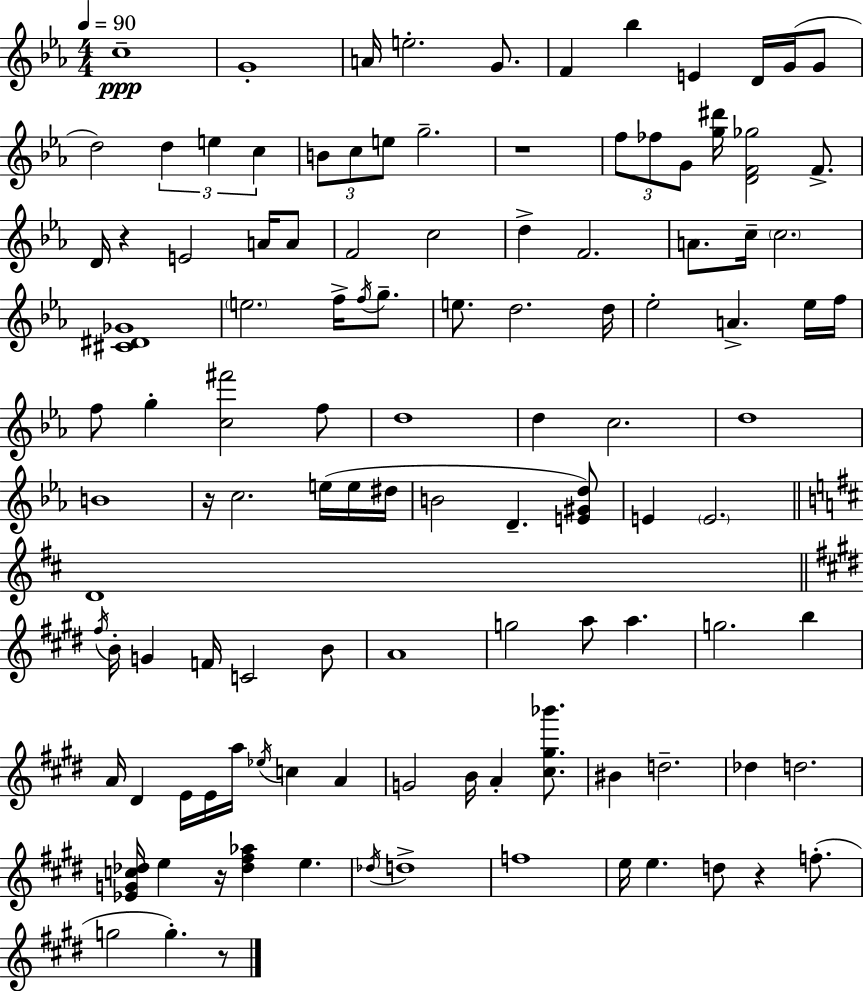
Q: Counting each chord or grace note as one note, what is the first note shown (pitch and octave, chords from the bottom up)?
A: C5